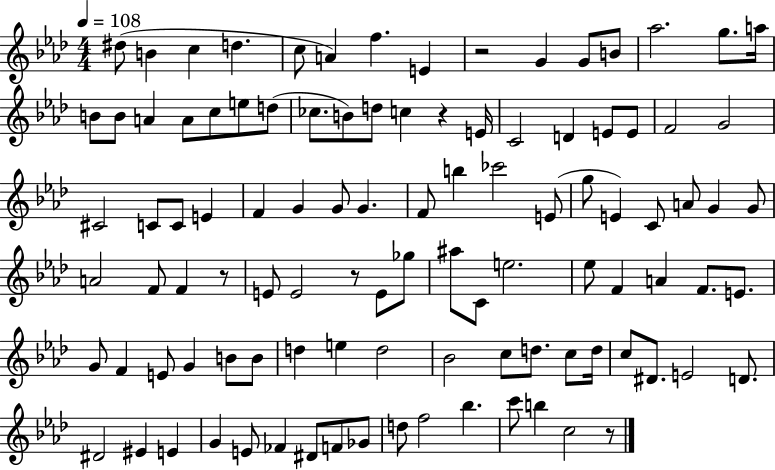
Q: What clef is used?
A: treble